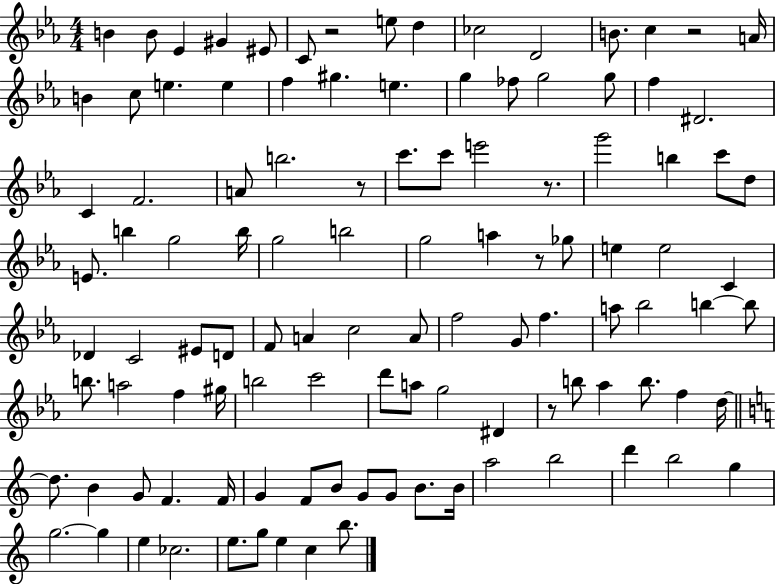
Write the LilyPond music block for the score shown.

{
  \clef treble
  \numericTimeSignature
  \time 4/4
  \key ees \major
  b'4 b'8 ees'4 gis'4 eis'8 | c'8 r2 e''8 d''4 | ces''2 d'2 | b'8. c''4 r2 a'16 | \break b'4 c''8 e''4. e''4 | f''4 gis''4. e''4. | g''4 fes''8 g''2 g''8 | f''4 dis'2. | \break c'4 f'2. | a'8 b''2. r8 | c'''8. c'''8 e'''2 r8. | g'''2 b''4 c'''8 d''8 | \break e'8. b''4 g''2 b''16 | g''2 b''2 | g''2 a''4 r8 ges''8 | e''4 e''2 c'4 | \break des'4 c'2 eis'8 d'8 | f'8 a'4 c''2 a'8 | f''2 g'8 f''4. | a''8 bes''2 b''4~ b''8 | \break b''8. a''2 f''4 gis''16 | b''2 c'''2 | d'''8 a''8 g''2 dis'4 | r8 b''8 aes''4 b''8. f''4 d''16~ | \break \bar "||" \break \key c \major d''8. b'4 g'8 f'4. f'16 | g'4 f'8 b'8 g'8 g'8 b'8. b'16 | a''2 b''2 | d'''4 b''2 g''4 | \break g''2.~ g''4 | e''4 ces''2. | e''8. g''8 e''4 c''4 b''8. | \bar "|."
}